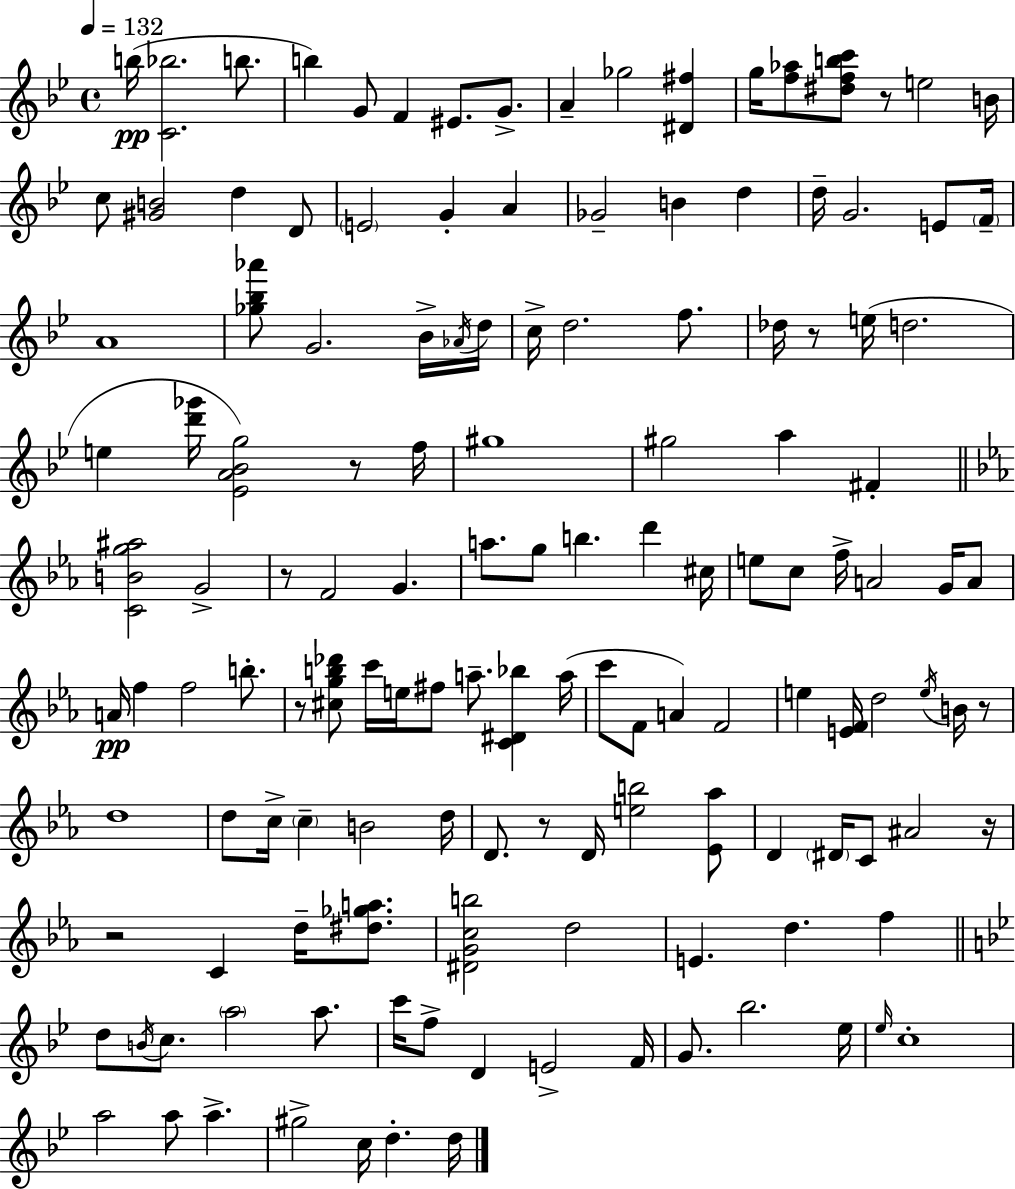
B5/s [C4,Bb5]/h. B5/e. B5/q G4/e F4/q E#4/e. G4/e. A4/q Gb5/h [D#4,F#5]/q G5/s [F5,Ab5]/e [D#5,F5,B5,C6]/e R/e E5/h B4/s C5/e [G#4,B4]/h D5/q D4/e E4/h G4/q A4/q Gb4/h B4/q D5/q D5/s G4/h. E4/e F4/s A4/w [Gb5,Bb5,Ab6]/e G4/h. Bb4/s {Ab4/s} D5/s C5/s D5/h. F5/e. Db5/s R/e E5/s D5/h. E5/q [D6,Gb6]/s [Eb4,A4,Bb4,G5]/h R/e F5/s G#5/w G#5/h A5/q F#4/q [C4,B4,G5,A#5]/h G4/h R/e F4/h G4/q. A5/e. G5/e B5/q. D6/q C#5/s E5/e C5/e F5/s A4/h G4/s A4/e A4/s F5/q F5/h B5/e. R/e [C#5,G5,B5,Db6]/e C6/s E5/s F#5/e A5/e. [C4,D#4,Bb5]/q A5/s C6/e F4/e A4/q F4/h E5/q [E4,F4]/s D5/h {E5/s} B4/s R/e D5/w D5/e C5/s C5/q B4/h D5/s D4/e. R/e D4/s [E5,B5]/h [Eb4,Ab5]/e D4/q D#4/s C4/e A#4/h R/s R/h C4/q D5/s [D#5,Gb5,A5]/e. [D#4,G4,C5,B5]/h D5/h E4/q. D5/q. F5/q D5/e {B4/s} C5/e. A5/h A5/e. C6/s F5/e D4/q E4/h F4/s G4/e. Bb5/h. Eb5/s {Eb5/s} C5/w A5/h A5/e A5/q. G#5/h C5/s D5/q. D5/s